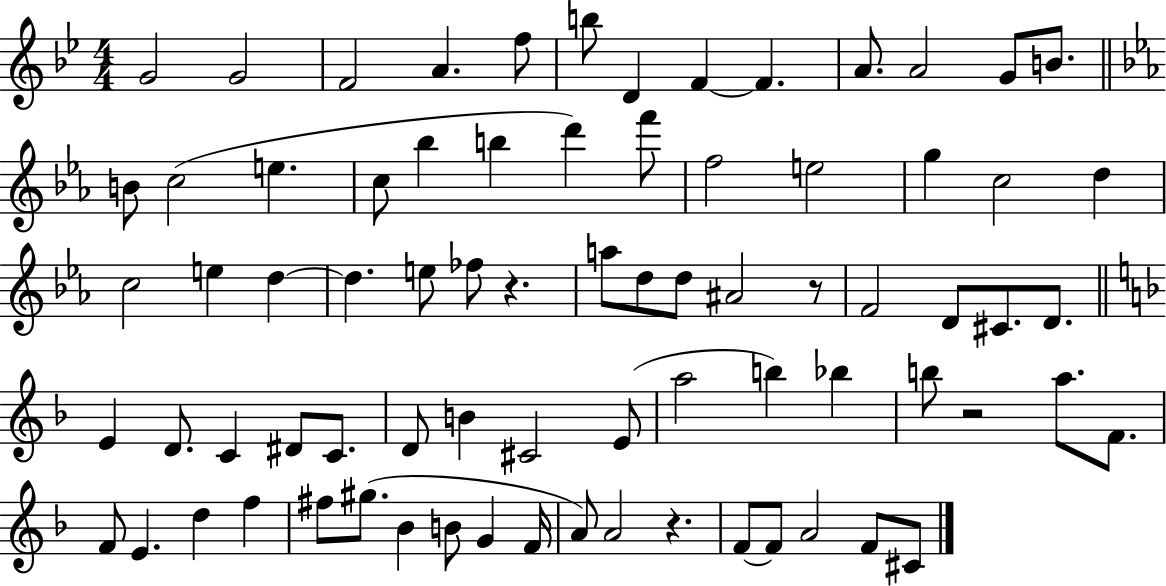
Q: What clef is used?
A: treble